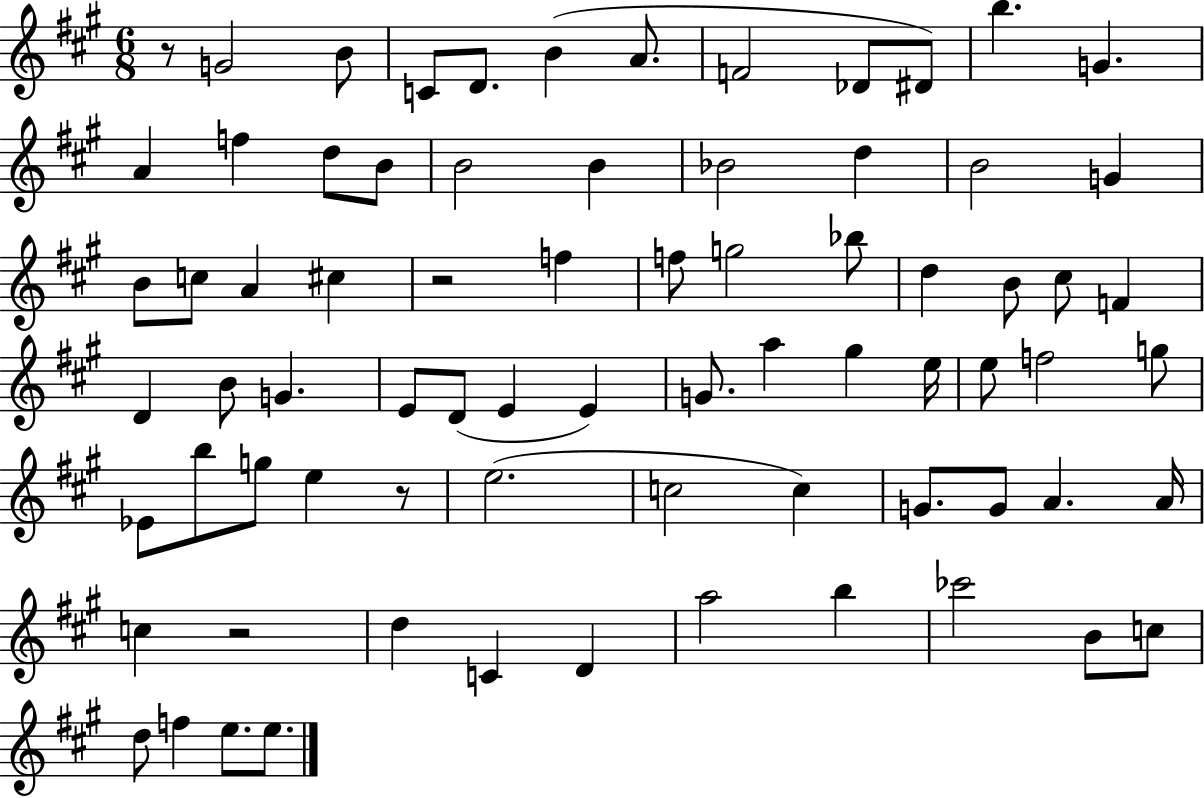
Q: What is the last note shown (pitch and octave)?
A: E5